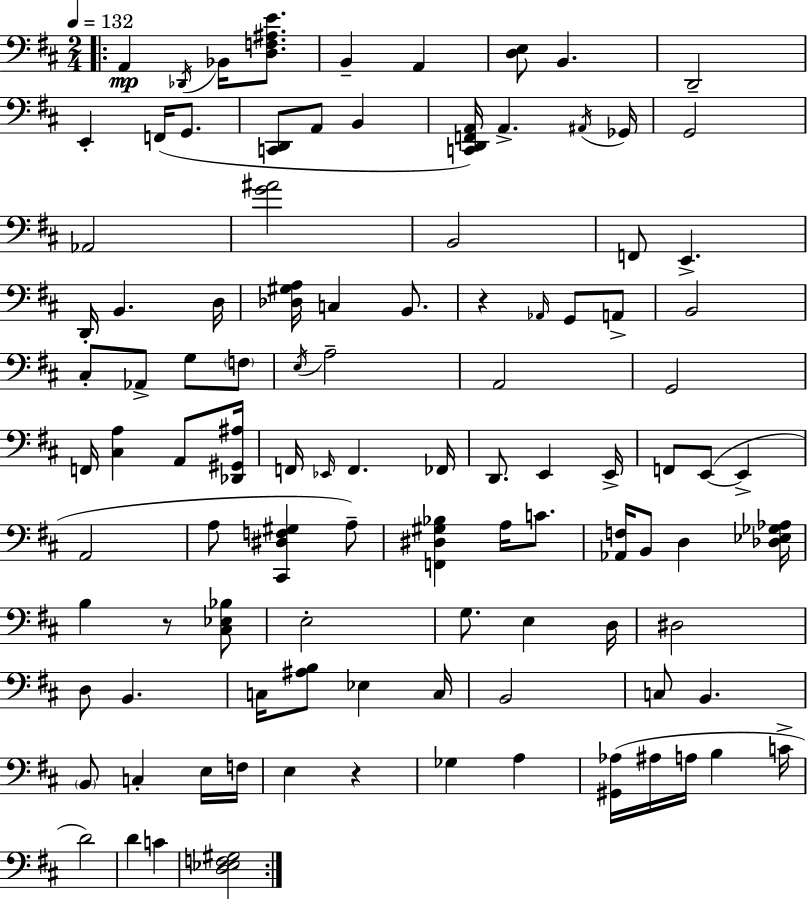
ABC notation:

X:1
T:
M:2/4
L:1/8
Q:1/4=132
K:D clef=bass
|: !mp!A,,2 {/_D,,/2} _B,,/2 [=D,=F,^A,E]3/2 | !tenuto!B,,2 A,,2 | [D,E,] B,,3 | !tenuto!D,,4 |
.E,,2 (=F,,/2 G,,3/2 | [=C,,D,,] A,, B,,2 | [=C,,D,,=F,,A,,]/2) !accent!A,,3 {/^A,,/2} _G,,/2 | G,,4 |
_A,,4 | [G^A]4 | B,,4 | =F,, !accent!E,,3 |
.D,,/2 B,,3 D,/2 | [_D,^G,A,]/2 =C,2 B,,3/2 | z2 {_A,,/2} G,, !accent!=A,, | B,,4 |
.C, !accent!_A,, G, =F, | {/E,/2} !tenuto!A,4 | A,,4 | G,,4 |
=F,,/2 [C,A,]2 A,, [_D,,^G,,^A,]/2 | =F,,/2 {_E,,/2} =F,,3 _F,,/2 | D,,3/2 E,,2 !accent!E,,/2 | =F,, (E,,- !accent!E,,2 |
A,,4 | A, [C,,^D,=F,^G,]2 !tenuto!A,) | [=F,,^D,^G,_B,]2 A,/2 =C3/2 | [_A,,=F,]/2 B,, D,2 [_D,_E,_G,_A,]/2 |
B,2 z [C,_E,_B,] | .E,4 | G,3/2 E,2 D,/2 | ^D,4 |
D, B,,3 | =C,/2 [^A,B,] _E,2 =C,/2 | B,,4 | =C, B,,3 |
B,, .=C,2 E,/2 =F,/2 | E,2 z2 | _G,2 A,2 | ([^G,,_A,]/2 ^A,/2 =A,/2 B,2 !accent!=C/2 |
D4) | D2 =C2 | [D,_E,=F,^G,]4 :|